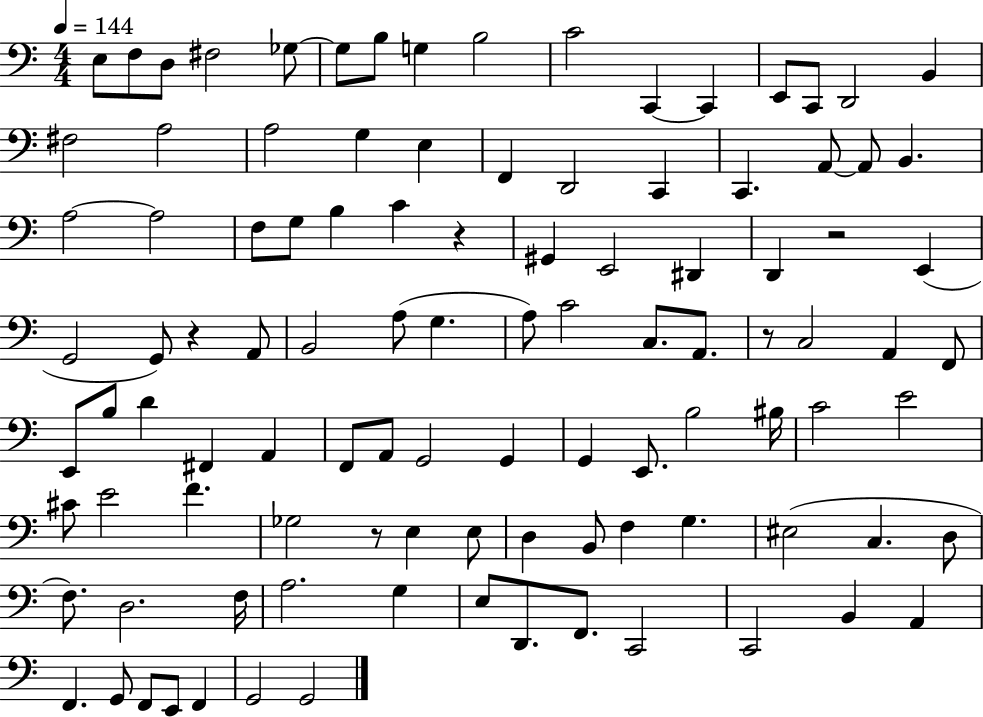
{
  \clef bass
  \numericTimeSignature
  \time 4/4
  \key c \major
  \tempo 4 = 144
  e8 f8 d8 fis2 ges8~ | ges8 b8 g4 b2 | c'2 c,4~ c,4 | e,8 c,8 d,2 b,4 | \break fis2 a2 | a2 g4 e4 | f,4 d,2 c,4 | c,4. a,8~ a,8 b,4. | \break a2~ a2 | f8 g8 b4 c'4 r4 | gis,4 e,2 dis,4 | d,4 r2 e,4( | \break g,2 g,8) r4 a,8 | b,2 a8( g4. | a8) c'2 c8. a,8. | r8 c2 a,4 f,8 | \break e,8 b8 d'4 fis,4 a,4 | f,8 a,8 g,2 g,4 | g,4 e,8. b2 bis16 | c'2 e'2 | \break cis'8 e'2 f'4. | ges2 r8 e4 e8 | d4 b,8 f4 g4. | eis2( c4. d8 | \break f8.) d2. f16 | a2. g4 | e8 d,8. f,8. c,2 | c,2 b,4 a,4 | \break f,4. g,8 f,8 e,8 f,4 | g,2 g,2 | \bar "|."
}